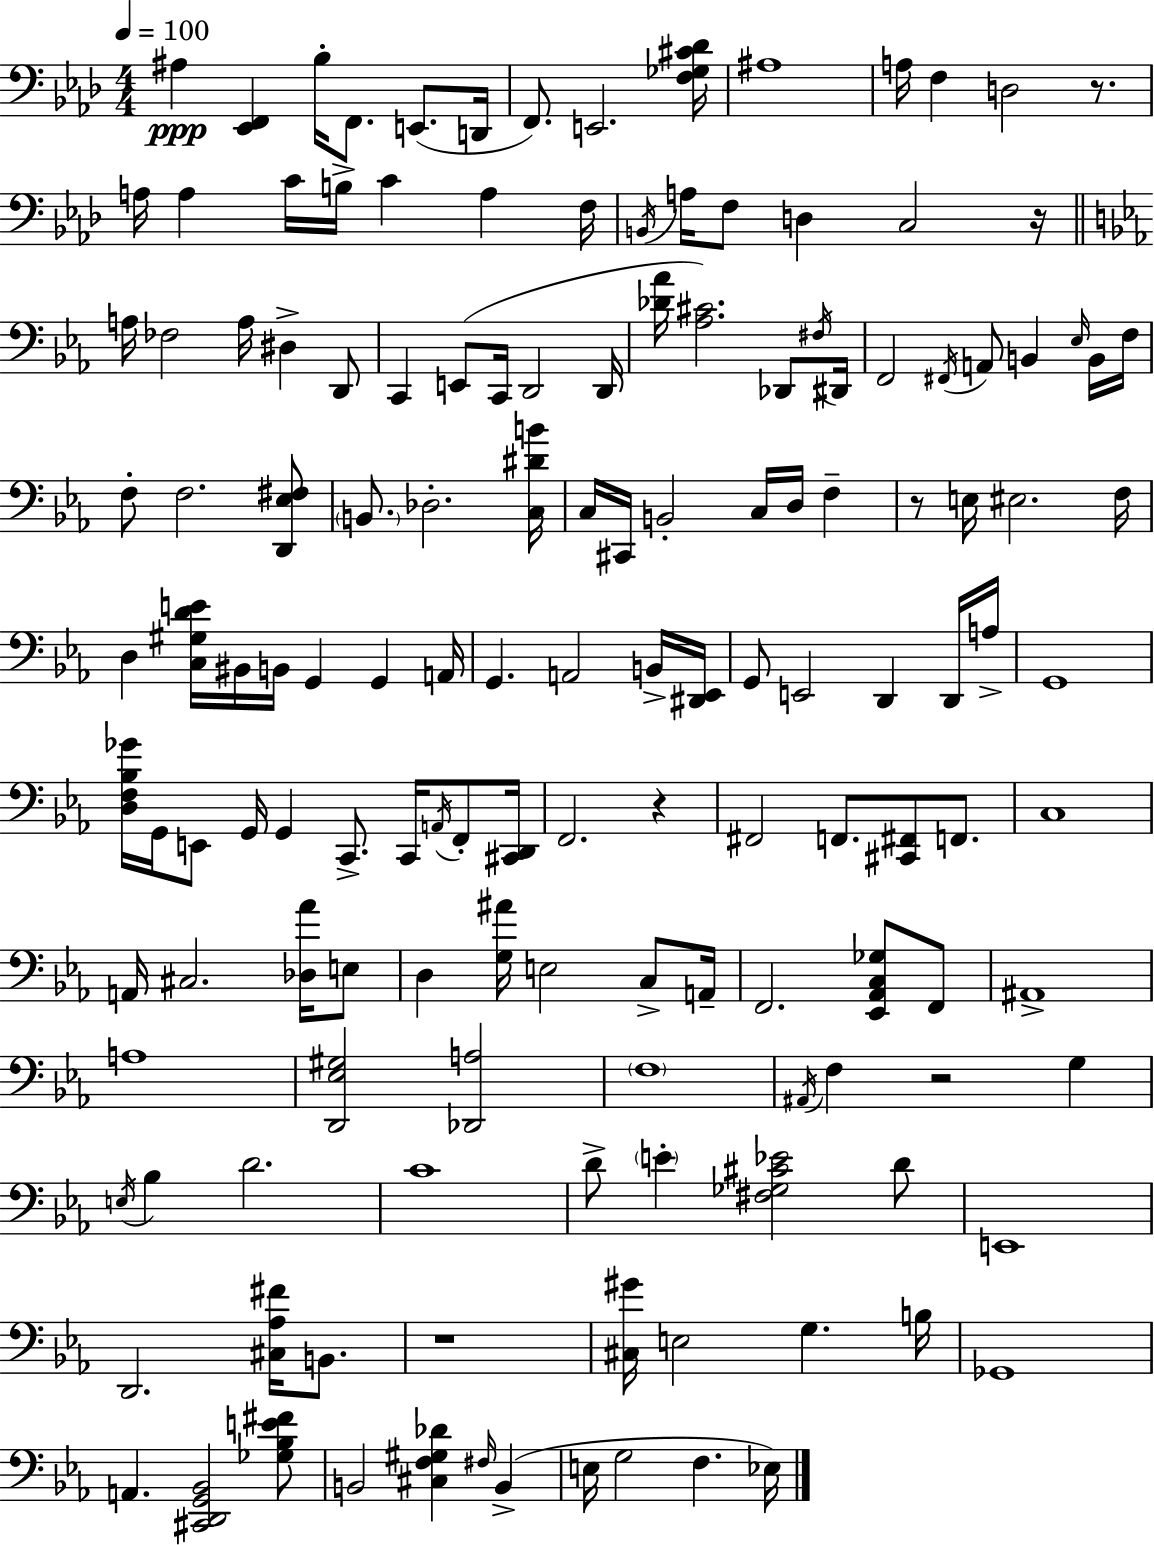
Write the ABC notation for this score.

X:1
T:
M:4/4
L:1/8
Q:1/4=100
K:Ab clef=bass
!ppp!^A,2 [E,,F,,]2 .B,/2 F,,3/2 (=E,,3/2 =D,,/2 | F,,3/2) =E,,6 [F,_G,^CD]/2 | ^A,8 | =A,/2 F,2 =D,4 z3/2 |
=A,/2 =A,2 C/2 !accent!=B,/2 C2 =A,2 F,/2 | {/=B,,/2} =A,/2 F, =D,2 C,4 z/2 ||
K:Eb clef=bass
=A,/2 _F,4 =A,/2 !accent!^D,2 =D,, | C,,2 (=E,, C,,/2 D,,4 D,,/2 | [_DA]/2 [A,^C]6) _D,, {/^F,/2} ^D,,/2 | F,,4 {/^F,,/2} =A,, =B,,2 {E,/2} =B,,/2 =F,/2 |
.F, F,6 [D,,E,^F,] | =B,,3/2 ._D,6 [C,^D=B]/2 | C,/2 ^C,,/2 .=B,,4 =C,/2 D,/2 !tenuto!F,2 | z =E,/2 ^E,6 F,/2 |
D,2 [C,^G,D=E]/2 ^B,,/2 =B,,/2 =G,,2 =G,,2 =A,,/2 | G,,3 =A,,4 !accent!=B,,/2 [^D,,E,,]/2 | G,, =E,,4 D,,2 D,,/2 !accent!=A,/2 | G,,8 |
[D,F,B,_G]/2 =G,,/2 =E,, =G,,/2 =G,,2 !accent!C,,3/2 C,,/2 {/=A,,/2} .F,, [^C,,D,,]/2 | F,,6 z2 | ^F,,4 =F,,3/2 [^C,,^F,,] =F,,3/2 | C,8 |
=A,,/2 ^C,6 [_D,_A]/2 =E, | D,2 [G,^A]/2 =E,4 !accent!C, !tenuto!=A,,/2 | F,,6 [E,,A,,C,_G,] F,, | !accent!^A,,8 |
=A,8 | [D,,E,^G,]4 [_D,,=A,]4 | F,8 | {/^A,,/2} F,2 z4 G,2 |
{/=E,/2} B,2 D6 | C8 | !accent!D .=E2 [^F,_G,^C_E]4 D | =E,,8 |
D,,6 [^C,A,^F]/2 =B,,3/2 | z8 | [^C,^G]/2 =E,4 =G,3 =B,/2 | _G,,8 |
=A,,3 [^C,,D,,G,,B,,]4 [_G,B,=E^F] | =B,,4 [^C,F,^G,_D]2 {^F,/2} (!accent!=B,,2 | =E,/2 G,4 F,3 _E,/2) |]